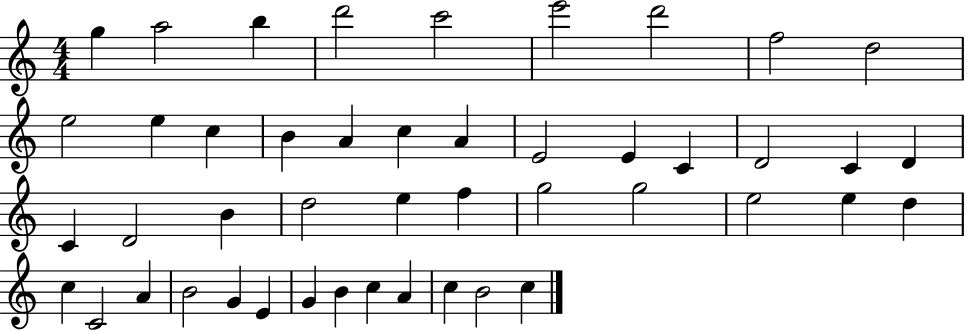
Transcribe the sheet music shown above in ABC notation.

X:1
T:
M:4/4
L:1/8
K:C
g2 a4 b2 | d'4 c'4 | e'4 d'4 | f4 d4 |
e4 e2 c2 | B2 A2 c2 A2 | E4 E2 C2 | D4 C2 D2 |
C2 D4 B2 | d4 e2 f2 | g4 g4 | e4 e2 d2 |
c2 C4 A2 | B4 G2 E2 | G2 B2 c2 A2 | c2 B4 c2 |]